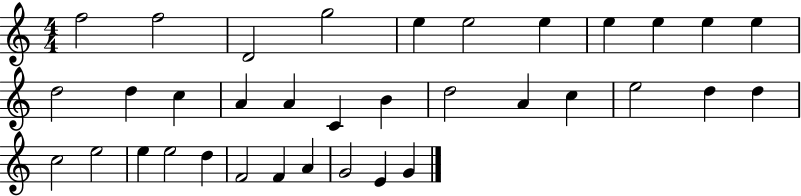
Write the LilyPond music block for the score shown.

{
  \clef treble
  \numericTimeSignature
  \time 4/4
  \key c \major
  f''2 f''2 | d'2 g''2 | e''4 e''2 e''4 | e''4 e''4 e''4 e''4 | \break d''2 d''4 c''4 | a'4 a'4 c'4 b'4 | d''2 a'4 c''4 | e''2 d''4 d''4 | \break c''2 e''2 | e''4 e''2 d''4 | f'2 f'4 a'4 | g'2 e'4 g'4 | \break \bar "|."
}